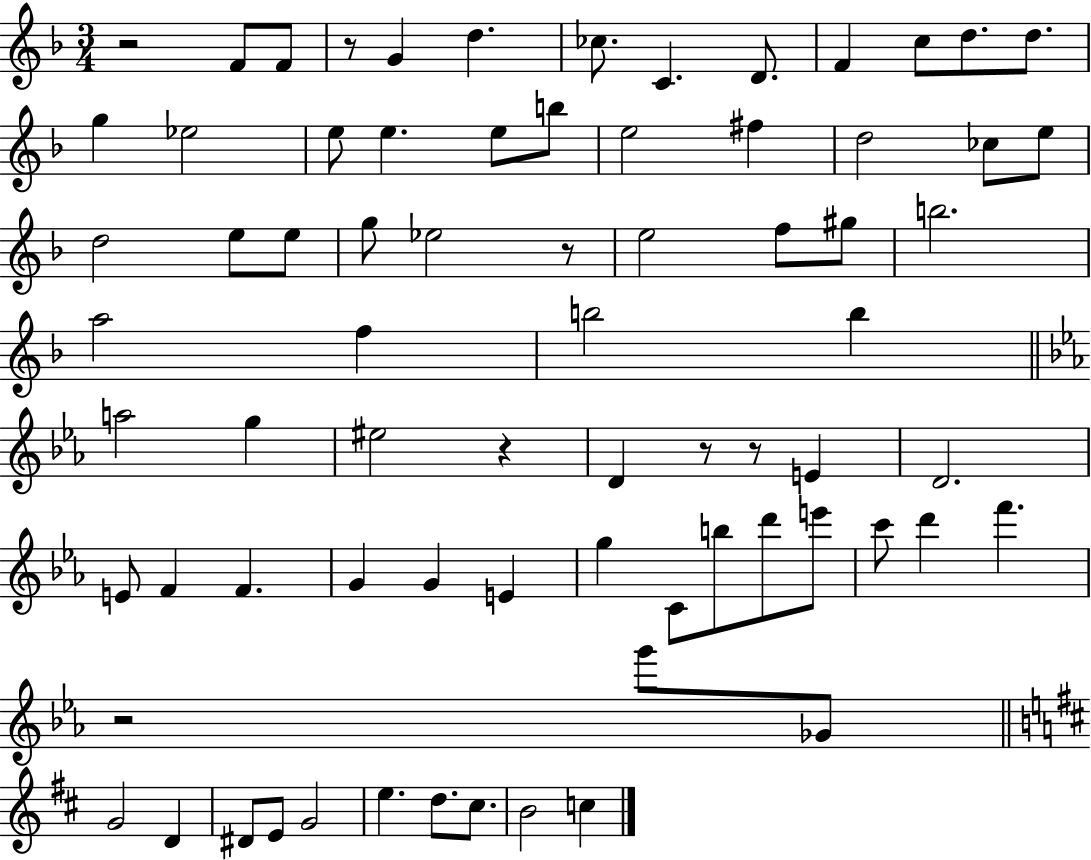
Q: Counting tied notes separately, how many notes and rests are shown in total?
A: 74